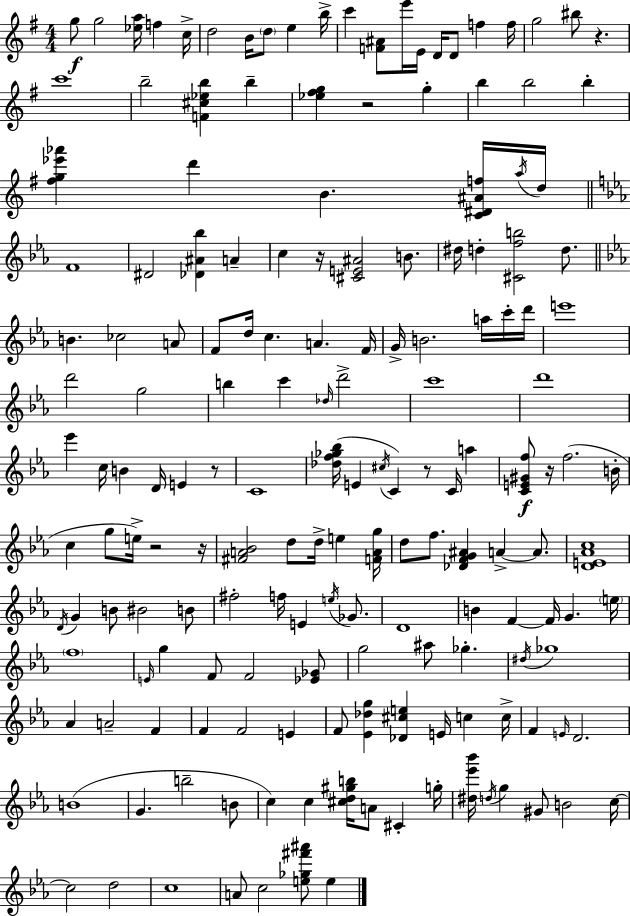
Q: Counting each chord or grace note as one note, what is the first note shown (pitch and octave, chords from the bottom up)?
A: G5